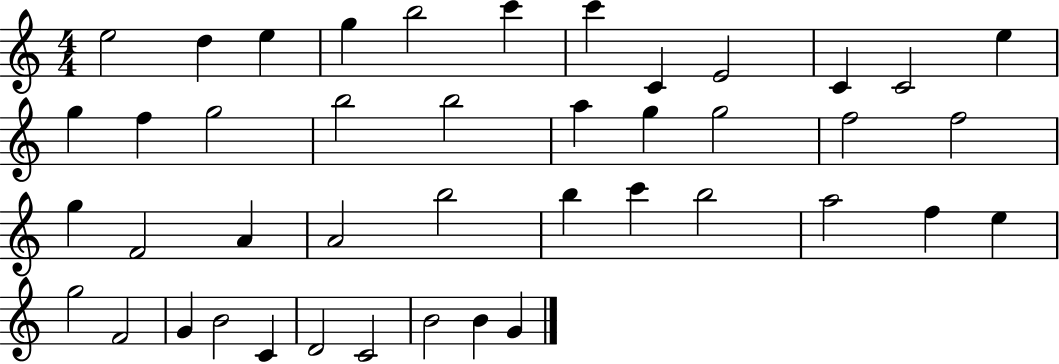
E5/h D5/q E5/q G5/q B5/h C6/q C6/q C4/q E4/h C4/q C4/h E5/q G5/q F5/q G5/h B5/h B5/h A5/q G5/q G5/h F5/h F5/h G5/q F4/h A4/q A4/h B5/h B5/q C6/q B5/h A5/h F5/q E5/q G5/h F4/h G4/q B4/h C4/q D4/h C4/h B4/h B4/q G4/q